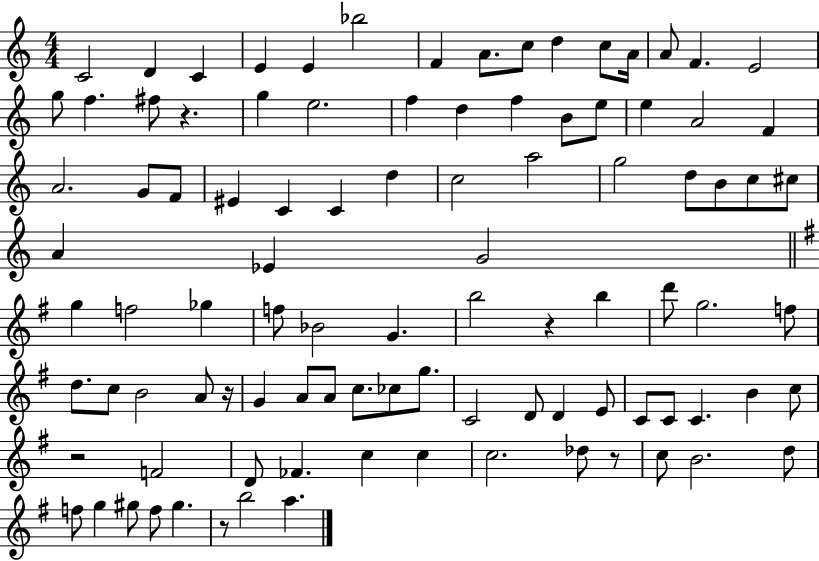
C4/h D4/q C4/q E4/q E4/q Bb5/h F4/q A4/e. C5/e D5/q C5/e A4/s A4/e F4/q. E4/h G5/e F5/q. F#5/e R/q. G5/q E5/h. F5/q D5/q F5/q B4/e E5/e E5/q A4/h F4/q A4/h. G4/e F4/e E#4/q C4/q C4/q D5/q C5/h A5/h G5/h D5/e B4/e C5/e C#5/e A4/q Eb4/q G4/h G5/q F5/h Gb5/q F5/e Bb4/h G4/q. B5/h R/q B5/q D6/e G5/h. F5/e D5/e. C5/e B4/h A4/e R/s G4/q A4/e A4/e C5/e. Cb5/e G5/e. C4/h D4/e D4/q E4/e C4/e C4/e C4/q. B4/q C5/e R/h F4/h D4/e Fb4/q. C5/q C5/q C5/h. Db5/e R/e C5/e B4/h. D5/e F5/e G5/q G#5/e F5/e G#5/q. R/e B5/h A5/q.